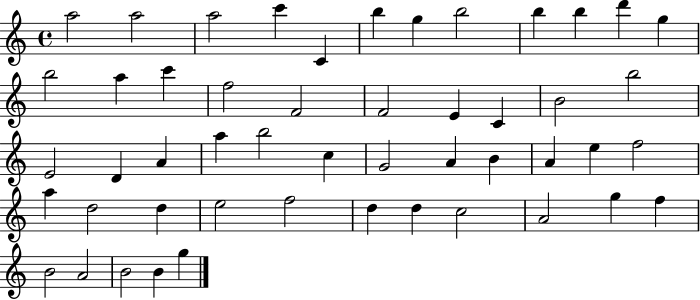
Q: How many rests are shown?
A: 0